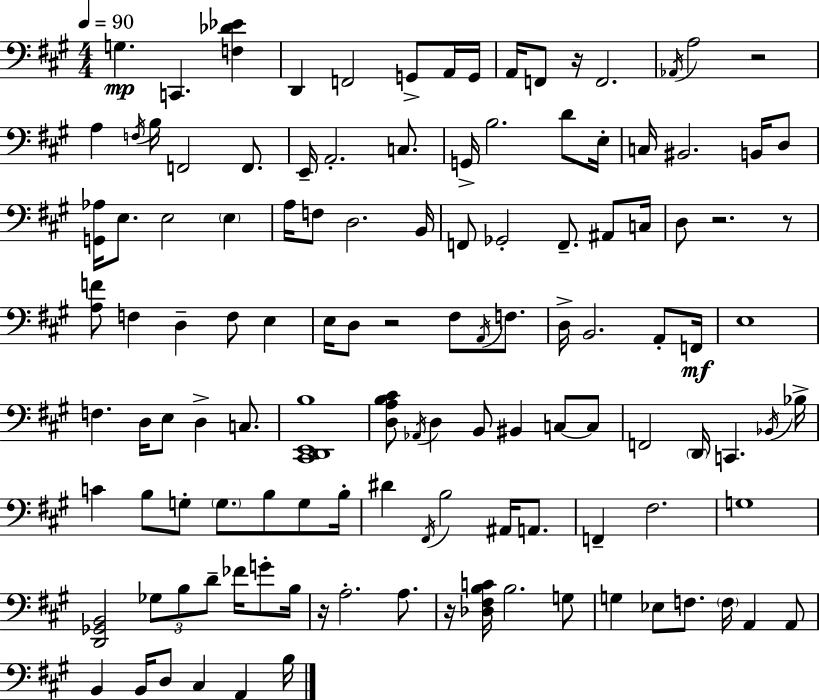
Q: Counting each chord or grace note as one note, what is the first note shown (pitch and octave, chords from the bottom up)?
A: G3